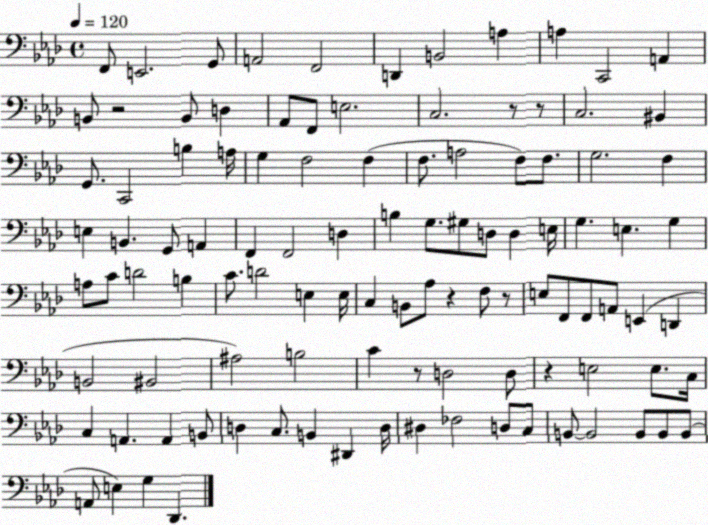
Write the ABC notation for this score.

X:1
T:
M:C
L:1/8
Q:1/4=120
K:Ab clef=bass
F,, =E,,6 G,, | =A,,4 F,,4 | =D,,2 =B,,4 =A,2 | =A,2 C,,4 =A,,2 |
=B,, z4 =B,, =D,2 | A,, F,, =E,6 | C,6 z z | C,6 ^B,,2 |
G,,3/2 C,,4 =B,2 =A,/2 | G,2 F,4 (F,2 | F,3/2 =A,4 F,) F,3/2 | G,6 F,2 |
=E,2 =B,,3 G,, =A,,2 | F,,2 F,,4 =D,2 | =B,2 G,3/2 ^G, =D, =D,2 =E,/2 | G,3 =E,3 G,2 |
=A, C =D4 =B,2 | C3/2 =D4 =E,2 =E,/2 | C,2 =B,, A, z2 F, z | =E, F,, F,, =A,, (=E,,2 =D,,2 |
=B,,4 ^B,,4 | ^A,4) =B,4 | C2 z =D,4 =D, | z2 =E,4 =E,3/2 C,/2 |
C,2 =A,,3 =A,,2 =B,, | =D,2 C,3/2 =B,,2 ^D,,2 =D,/2 | ^D,2 _F,4 =D, C, | =B,,- =B,,4 =B,, =B,, (=B,, |
=A,, =E,2) G,2 D,,3 |]